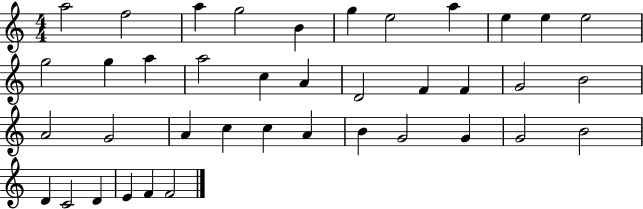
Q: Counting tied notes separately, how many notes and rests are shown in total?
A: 39